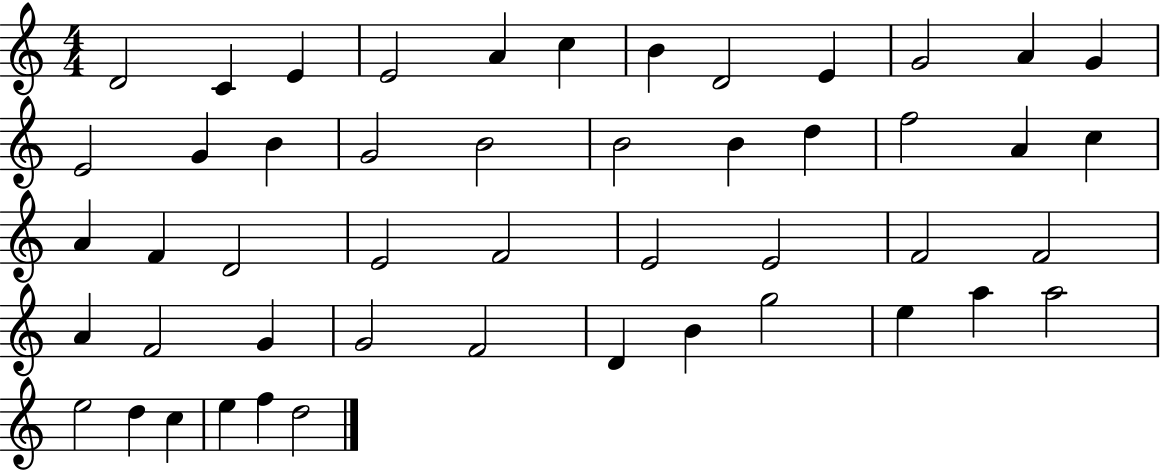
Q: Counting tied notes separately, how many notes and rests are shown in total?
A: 49